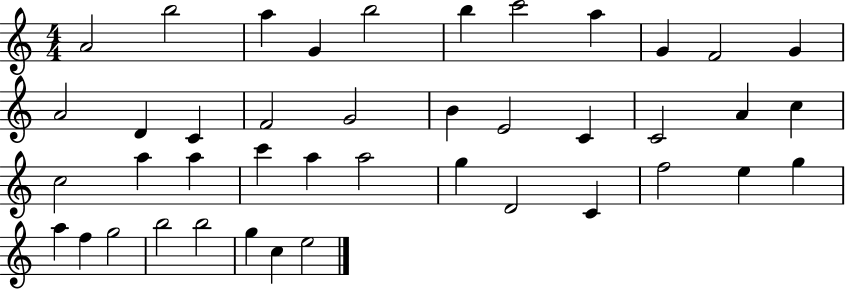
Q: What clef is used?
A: treble